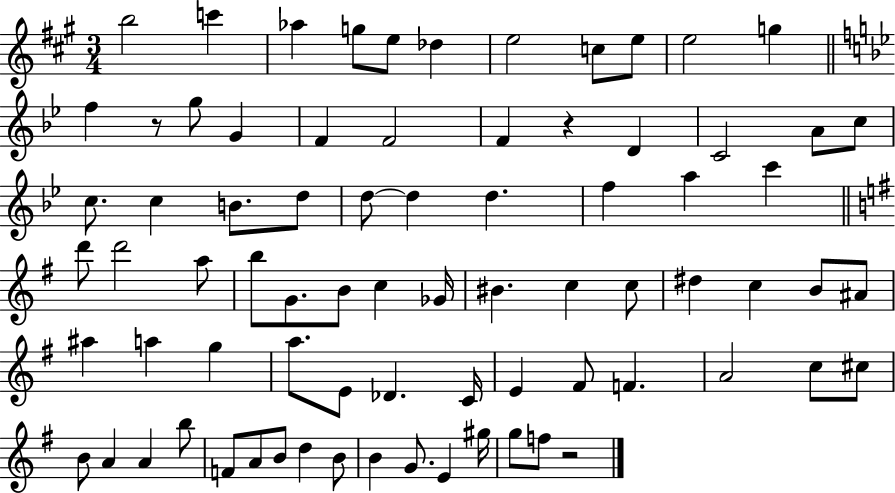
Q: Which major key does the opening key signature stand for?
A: A major